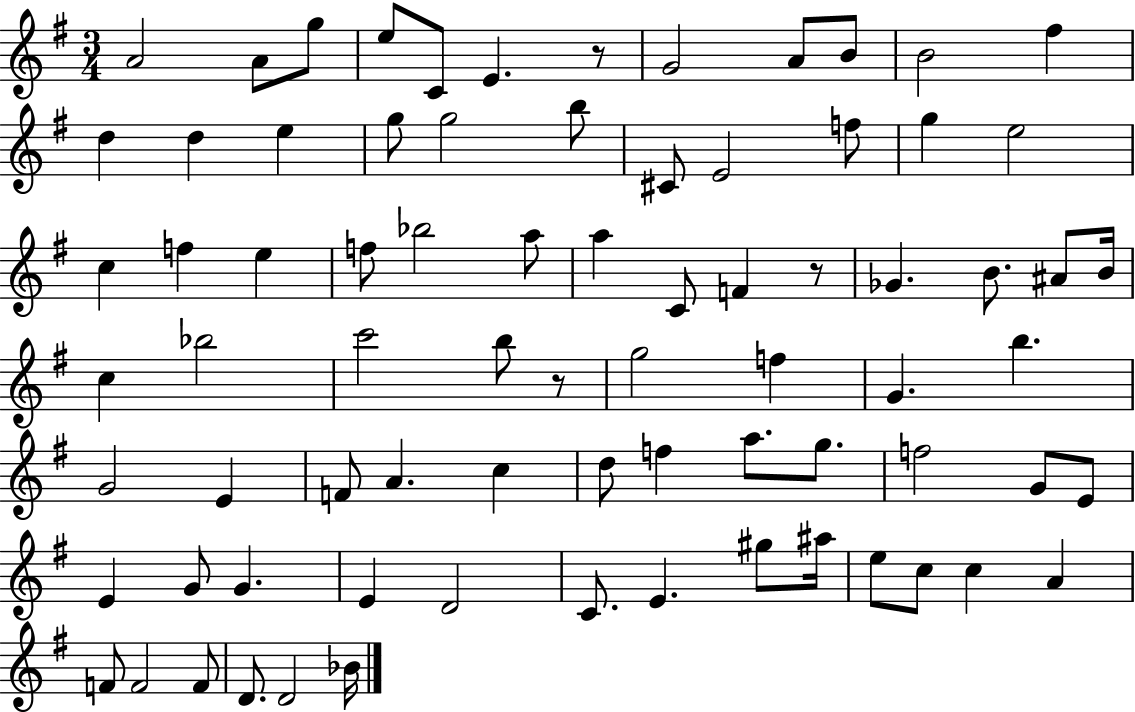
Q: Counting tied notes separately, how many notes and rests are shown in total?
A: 77